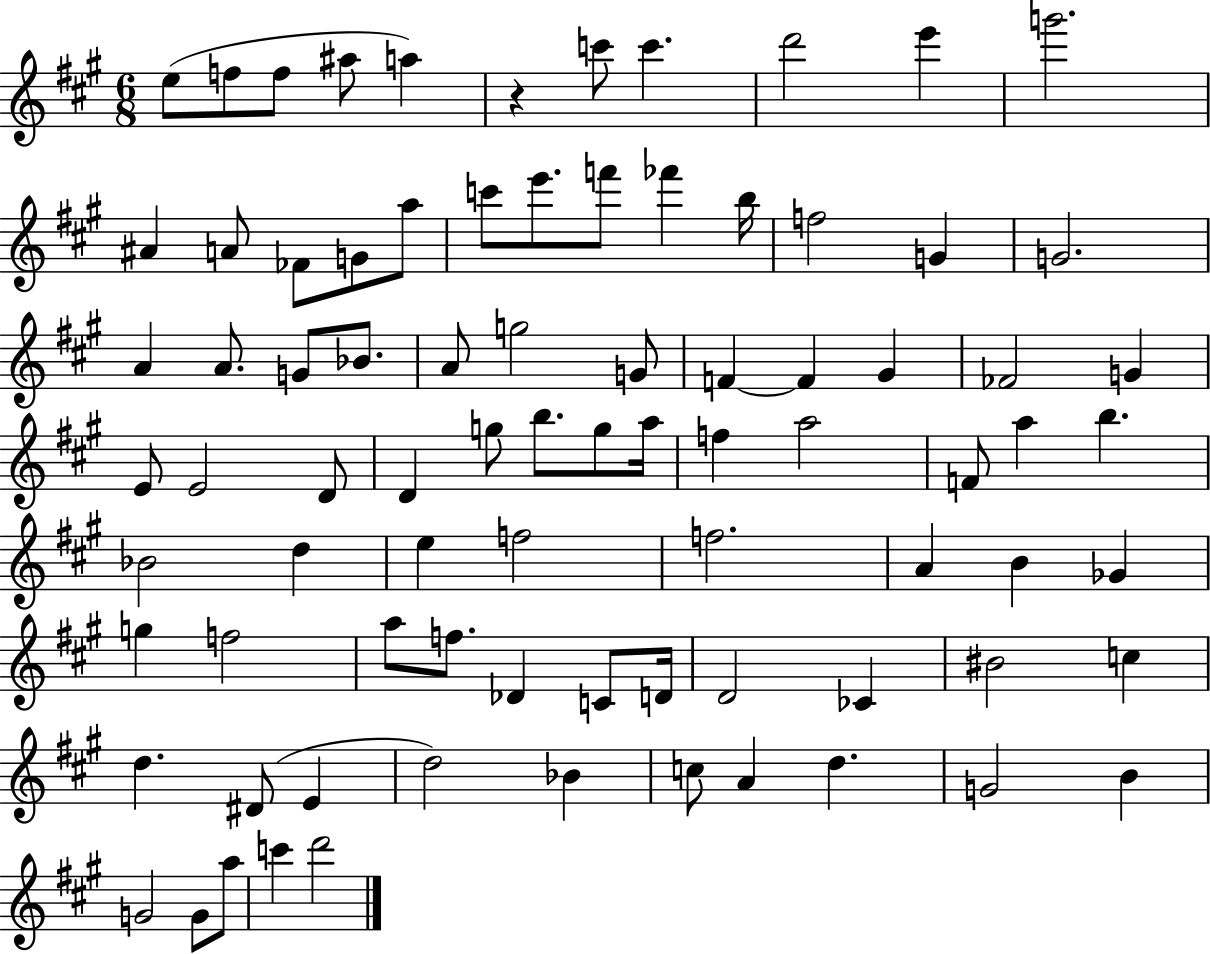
{
  \clef treble
  \numericTimeSignature
  \time 6/8
  \key a \major
  e''8( f''8 f''8 ais''8 a''4) | r4 c'''8 c'''4. | d'''2 e'''4 | g'''2. | \break ais'4 a'8 fes'8 g'8 a''8 | c'''8 e'''8. f'''8 fes'''4 b''16 | f''2 g'4 | g'2. | \break a'4 a'8. g'8 bes'8. | a'8 g''2 g'8 | f'4~ f'4 gis'4 | fes'2 g'4 | \break e'8 e'2 d'8 | d'4 g''8 b''8. g''8 a''16 | f''4 a''2 | f'8 a''4 b''4. | \break bes'2 d''4 | e''4 f''2 | f''2. | a'4 b'4 ges'4 | \break g''4 f''2 | a''8 f''8. des'4 c'8 d'16 | d'2 ces'4 | bis'2 c''4 | \break d''4. dis'8( e'4 | d''2) bes'4 | c''8 a'4 d''4. | g'2 b'4 | \break g'2 g'8 a''8 | c'''4 d'''2 | \bar "|."
}